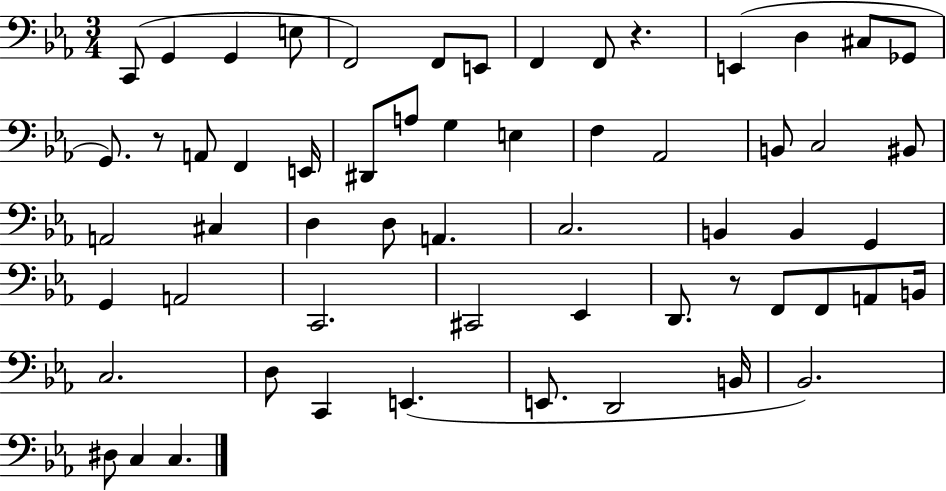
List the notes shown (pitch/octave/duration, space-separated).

C2/e G2/q G2/q E3/e F2/h F2/e E2/e F2/q F2/e R/q. E2/q D3/q C#3/e Gb2/e G2/e. R/e A2/e F2/q E2/s D#2/e A3/e G3/q E3/q F3/q Ab2/h B2/e C3/h B#2/e A2/h C#3/q D3/q D3/e A2/q. C3/h. B2/q B2/q G2/q G2/q A2/h C2/h. C#2/h Eb2/q D2/e. R/e F2/e F2/e A2/e B2/s C3/h. D3/e C2/q E2/q. E2/e. D2/h B2/s Bb2/h. D#3/e C3/q C3/q.